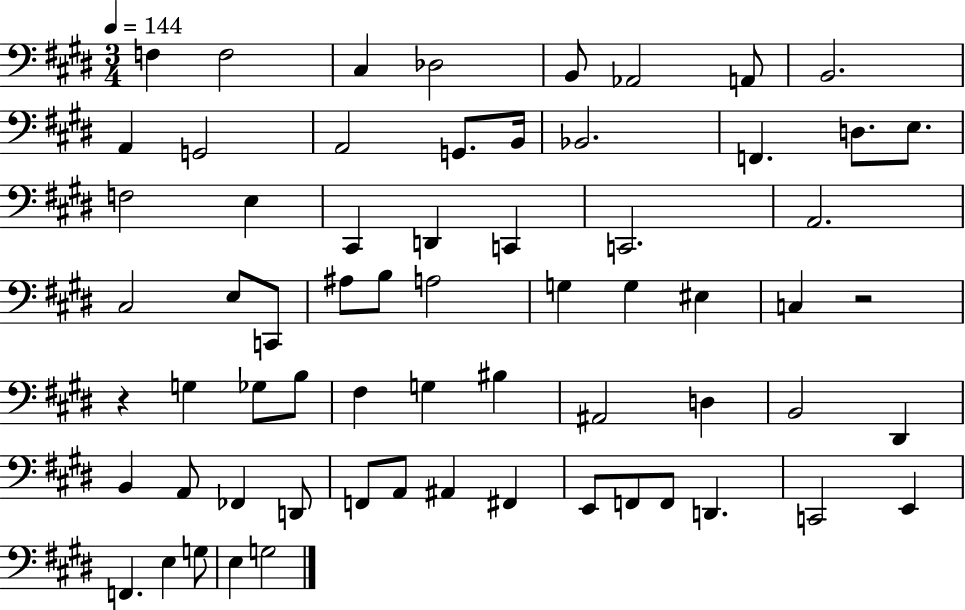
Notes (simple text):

F3/q F3/h C#3/q Db3/h B2/e Ab2/h A2/e B2/h. A2/q G2/h A2/h G2/e. B2/s Bb2/h. F2/q. D3/e. E3/e. F3/h E3/q C#2/q D2/q C2/q C2/h. A2/h. C#3/h E3/e C2/e A#3/e B3/e A3/h G3/q G3/q E#3/q C3/q R/h R/q G3/q Gb3/e B3/e F#3/q G3/q B#3/q A#2/h D3/q B2/h D#2/q B2/q A2/e Fb2/q D2/e F2/e A2/e A#2/q F#2/q E2/e F2/e F2/e D2/q. C2/h E2/q F2/q. E3/q G3/e E3/q G3/h